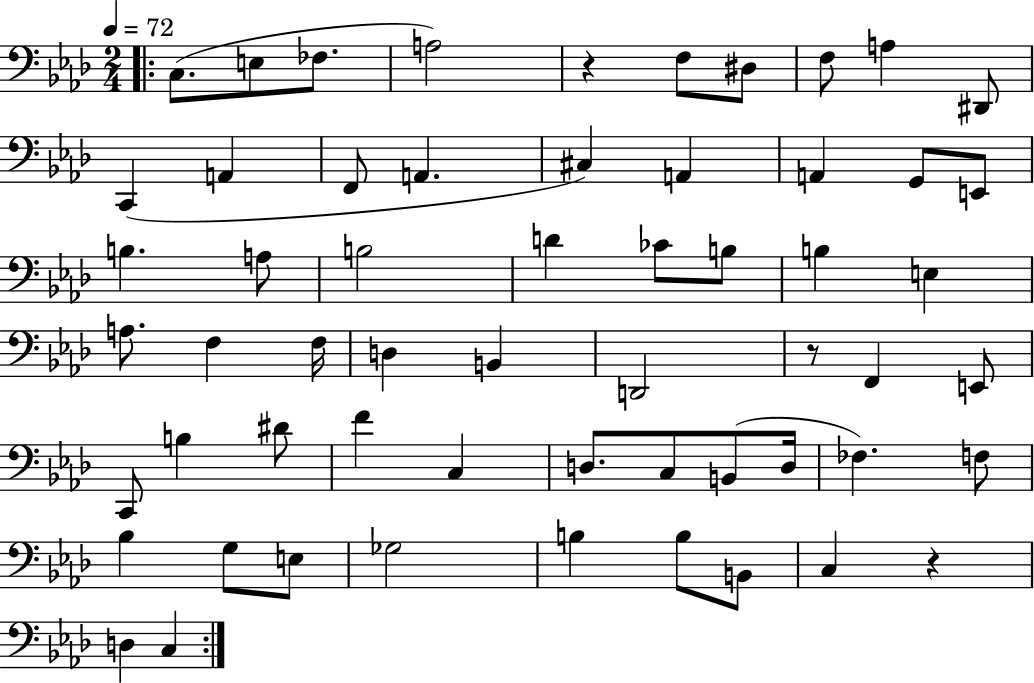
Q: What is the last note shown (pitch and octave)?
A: C3